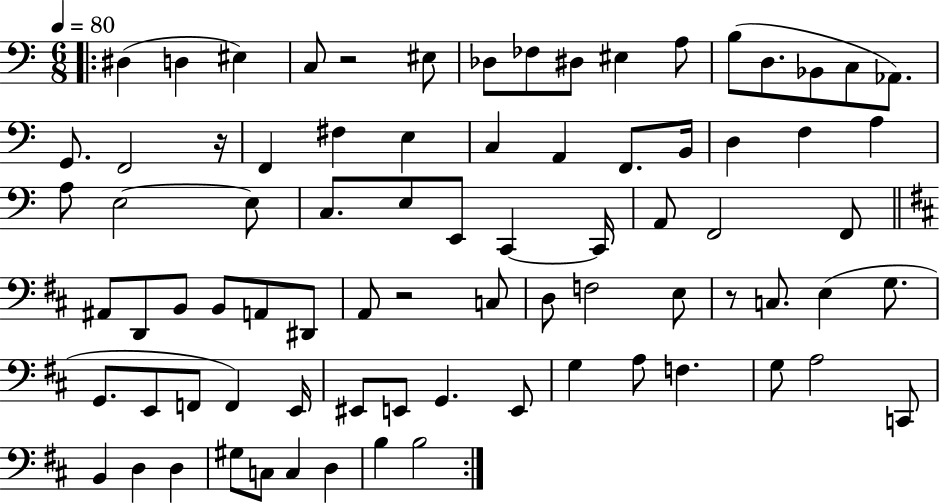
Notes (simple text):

D#3/q D3/q E#3/q C3/e R/h E#3/e Db3/e Fb3/e D#3/e E#3/q A3/e B3/e D3/e. Bb2/e C3/e Ab2/e. G2/e. F2/h R/s F2/q F#3/q E3/q C3/q A2/q F2/e. B2/s D3/q F3/q A3/q A3/e E3/h E3/e C3/e. E3/e E2/e C2/q C2/s A2/e F2/h F2/e A#2/e D2/e B2/e B2/e A2/e D#2/e A2/e R/h C3/e D3/e F3/h E3/e R/e C3/e. E3/q G3/e. G2/e. E2/e F2/e F2/q E2/s E#2/e E2/e G2/q. E2/e G3/q A3/e F3/q. G3/e A3/h C2/e B2/q D3/q D3/q G#3/e C3/e C3/q D3/q B3/q B3/h